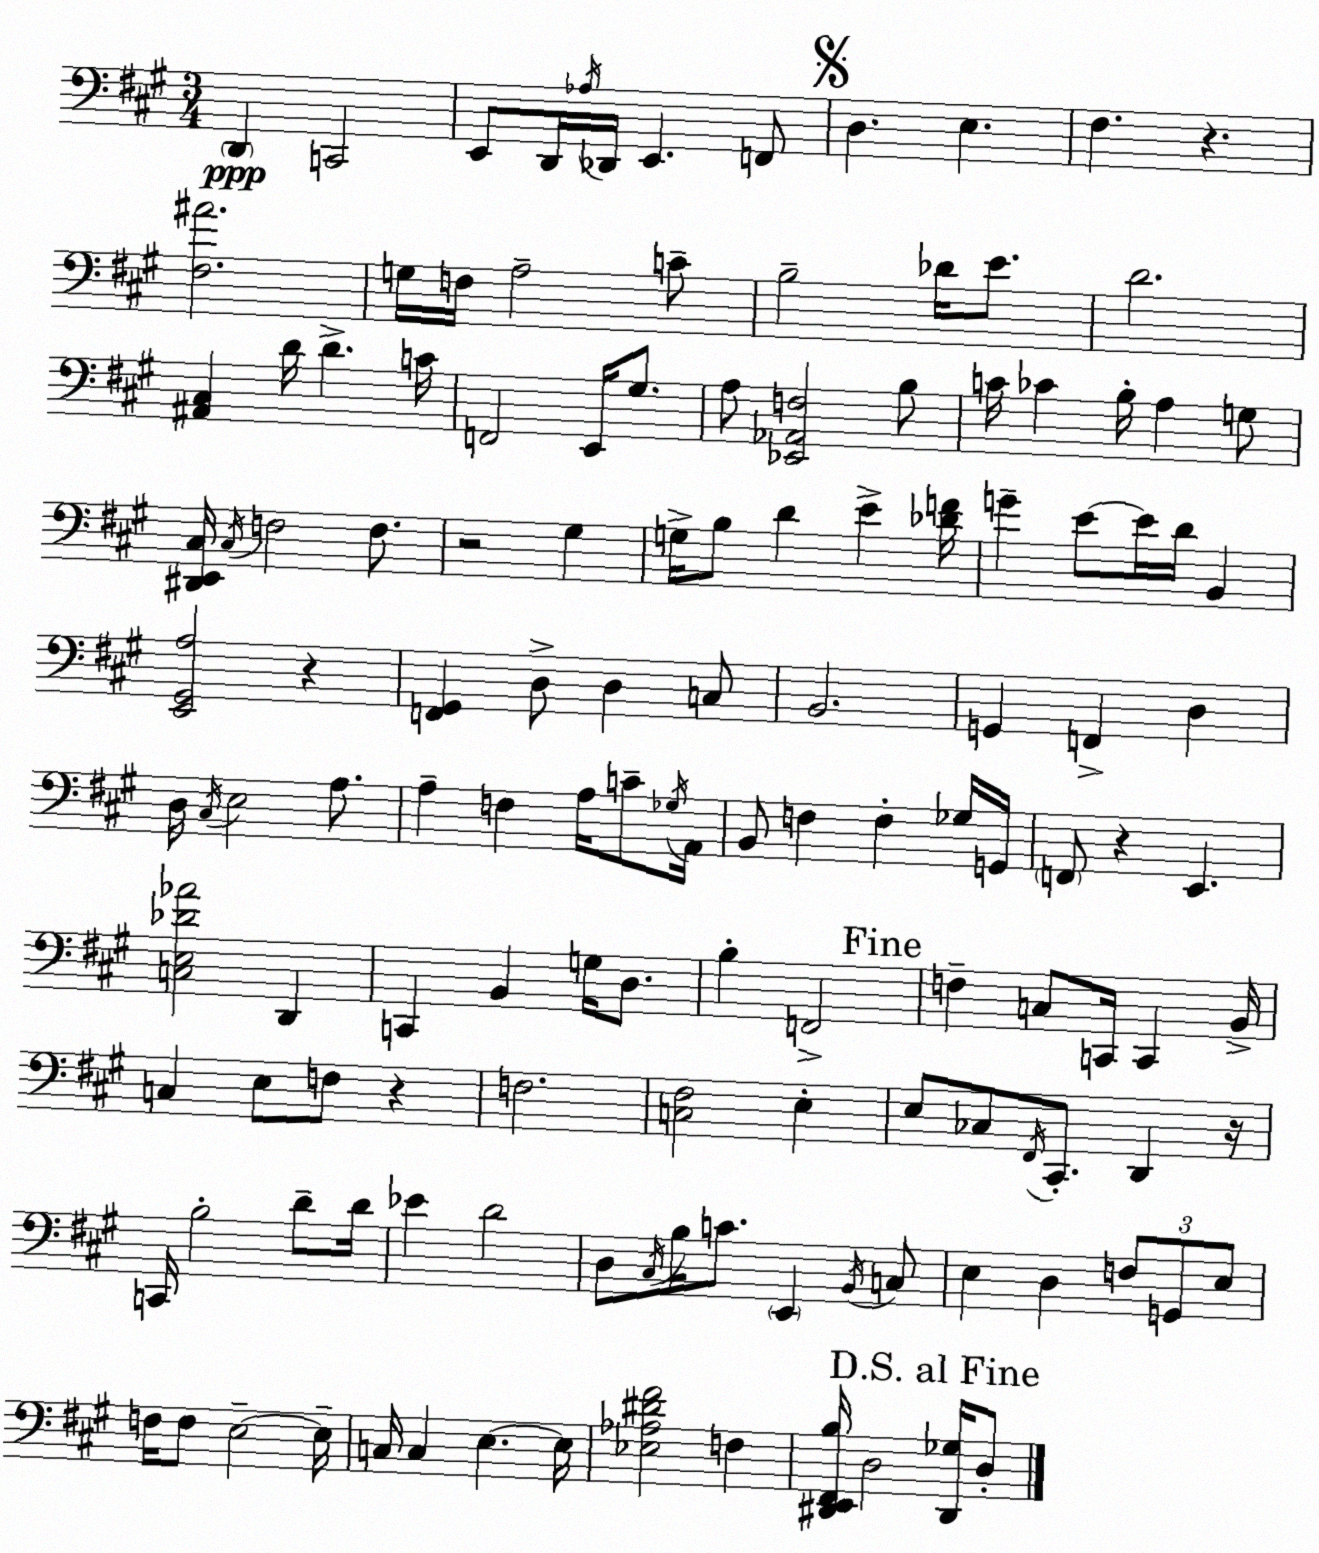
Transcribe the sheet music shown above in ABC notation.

X:1
T:
M:3/4
L:1/8
K:A clef=bass
!ppp!D,,2 =C,,4 | E,, D,,/2 {/_A,/2} _D,,/2 E,,3 =F,, !segno!| D,3 E,3 | F,3 z3 |
[F,^A]6 | =G,/2 =F,/2 !tenuto!A,4 !tenuto!=C | !tenuto!B,4 _D/2 E3/2 | D6 |
[^A,,C,]2 D/2 !accent!D3 =C/2 | =F,,4 E,,/2 G,3/2 | A, [_E,,_A,,=F,]4 B, | =C/2 _C2 .B,/2 A,2 =G, |
[^D,,E,,C,]/2 {/C,/2} =F,4 =F,3/2 | z4 G,2 | !accent!=G,/2 B, D2 !accent!E2 [_D=F]/2 | !tenuto!=G2 E- E/2 D/2 B,,2 |
[E,,G,,A,]4 z2 | [=F,,G,,]2 !accent!D, D,2 =C, | B,,6 | =G,,2 !accent!=F,,2 D,2 |
D,/2 {/C,/2} E,4 A,3/2 | !tenuto!A,2 =F,2 A,/2 !tenuto!=C {/_G,/2} A,,/2 | B,, =F,2 .=F,2 _G,/2 =G,,/2 | =F,, z2 E,,3 |
[=C,E,_D_A]4 =D,,2 | =C,,2 B,,2 =G,/2 D,3/2 | .B,2 !accent!=F,,4 "^Fine"| !tenuto!=F,2 =C, =C,,/2 =C,,2 !accent!B,,/2 |
=C,2 E, =F, z2 | =F,6 | [=C,F,]4 .E,2 | E, _C, {/F,,/2} .^C,,3/2 D,,2 z/2 |
=C,,/2 .B,4 !tenuto!D D/2 | _E2 D4 | D, {/C,/2} B,/2 =C3/2 E,,2 {/B,,/2} =C, | E,2 D,2 (3=F, =G,, E, |
=F,/2 =F, !tenuto!E,4- !tenuto!E,/2 | =C,/2 =C,2 E,3- E,/2 | [_E,_A,^DF]4 =F,2 | [^D,,E,,F,,B,]/2 =D,4 [^D,,_G,]/2 .=D, "^D.S. al Fine"|]